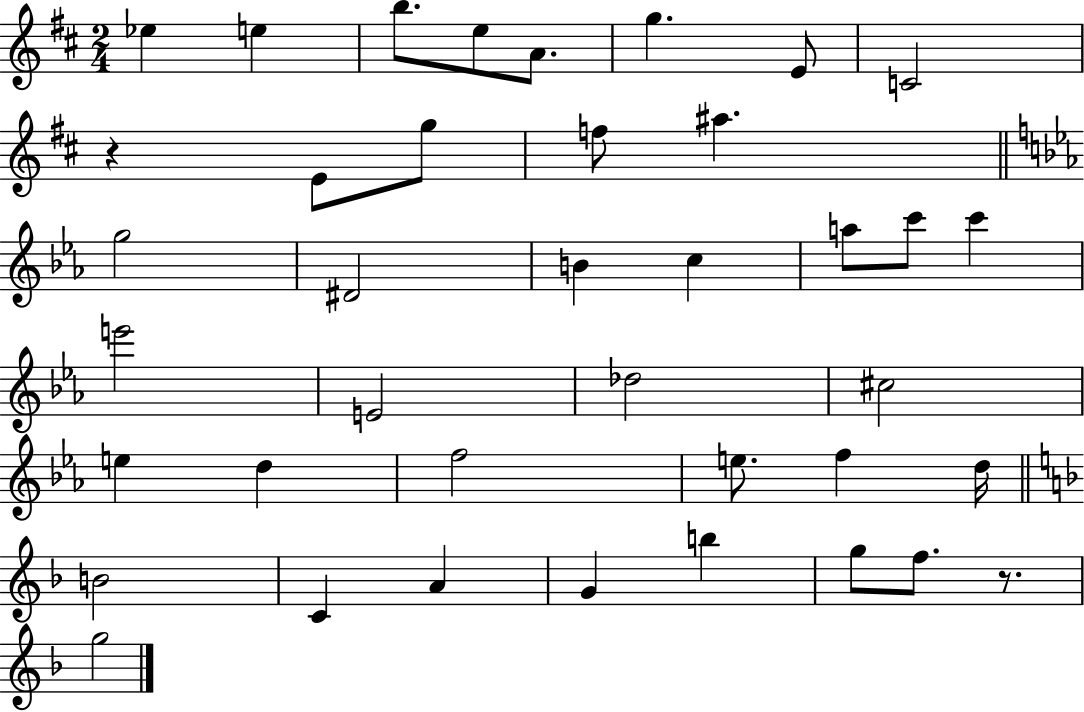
{
  \clef treble
  \numericTimeSignature
  \time 2/4
  \key d \major
  ees''4 e''4 | b''8. e''8 a'8. | g''4. e'8 | c'2 | \break r4 e'8 g''8 | f''8 ais''4. | \bar "||" \break \key c \minor g''2 | dis'2 | b'4 c''4 | a''8 c'''8 c'''4 | \break e'''2 | e'2 | des''2 | cis''2 | \break e''4 d''4 | f''2 | e''8. f''4 d''16 | \bar "||" \break \key f \major b'2 | c'4 a'4 | g'4 b''4 | g''8 f''8. r8. | \break g''2 | \bar "|."
}